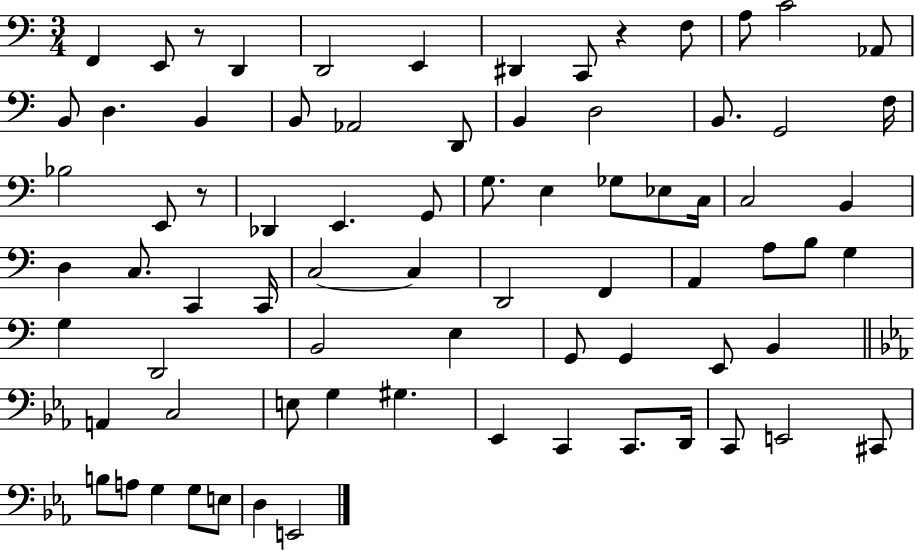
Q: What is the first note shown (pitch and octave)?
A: F2